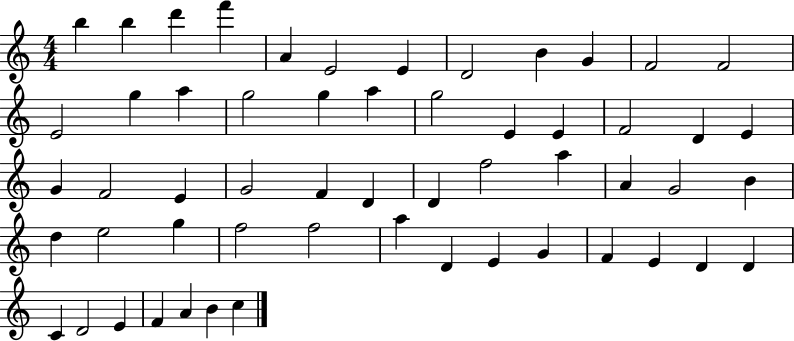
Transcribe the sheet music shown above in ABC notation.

X:1
T:
M:4/4
L:1/8
K:C
b2 b2 d'2 f'2 | A2 E4 E2 | D4 B2 G2 | F4 F4 |
E4 g2 a2 | g4 g2 a2 | g4 E2 E2 | F4 D2 E2 |
G2 F4 E2 | G4 F2 D2 | D2 f4 a2 | A2 G4 B2 |
d2 e4 g2 | f4 f4 | a2 D2 E2 G2 | F2 E2 D2 D2 |
C2 D4 E2 | F2 A2 B2 c2 |]